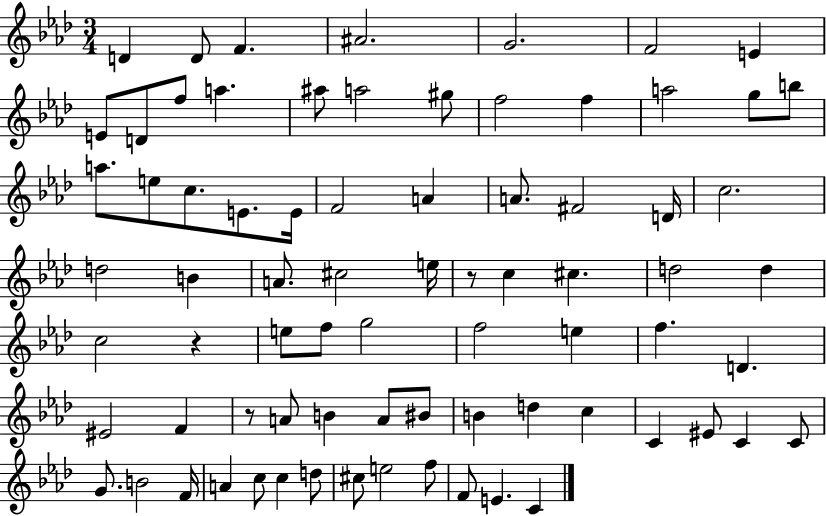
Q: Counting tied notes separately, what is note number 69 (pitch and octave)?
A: E5